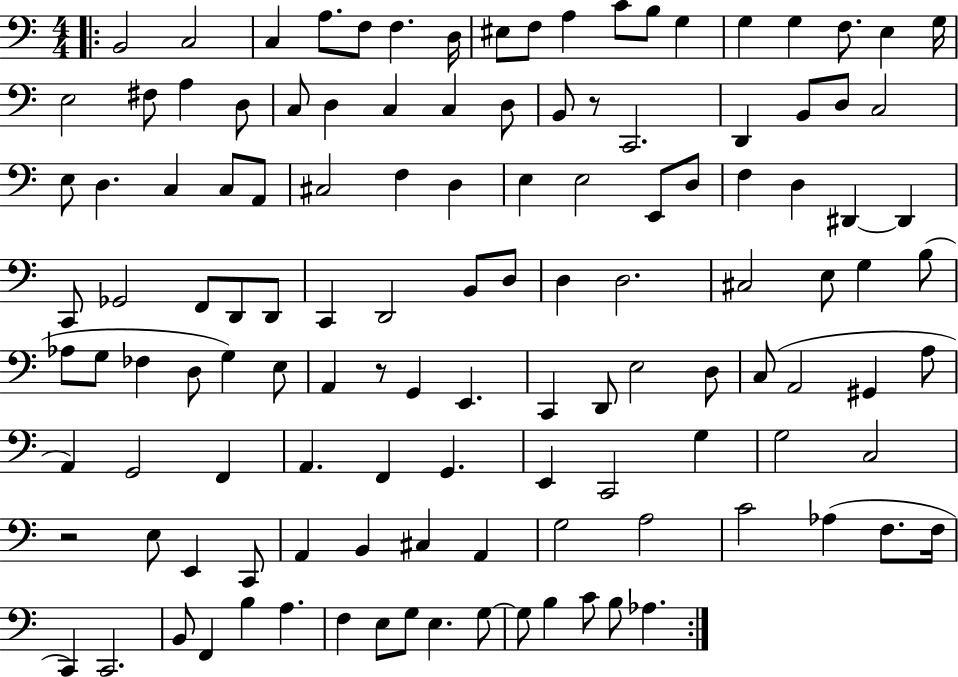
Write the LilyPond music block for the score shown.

{
  \clef bass
  \numericTimeSignature
  \time 4/4
  \key c \major
  \repeat volta 2 { \bar ".|:" b,2 c2 | c4 a8. f8 f4. d16 | eis8 f8 a4 c'8 b8 g4 | g4 g4 f8. e4 g16 | \break e2 fis8 a4 d8 | c8 d4 c4 c4 d8 | b,8 r8 c,2. | d,4 b,8 d8 c2 | \break e8 d4. c4 c8 a,8 | cis2 f4 d4 | e4 e2 e,8 d8 | f4 d4 dis,4~ dis,4 | \break c,8 ges,2 f,8 d,8 d,8 | c,4 d,2 b,8 d8 | d4 d2. | cis2 e8 g4 b8( | \break aes8 g8 fes4 d8 g4) e8 | a,4 r8 g,4 e,4. | c,4 d,8 e2 d8 | c8( a,2 gis,4 a8 | \break a,4) g,2 f,4 | a,4. f,4 g,4. | e,4 c,2 g4 | g2 c2 | \break r2 e8 e,4 c,8 | a,4 b,4 cis4 a,4 | g2 a2 | c'2 aes4( f8. f16 | \break c,4) c,2. | b,8 f,4 b4 a4. | f4 e8 g8 e4. g8~ | g8 b4 c'8 b8 aes4. | \break }
}